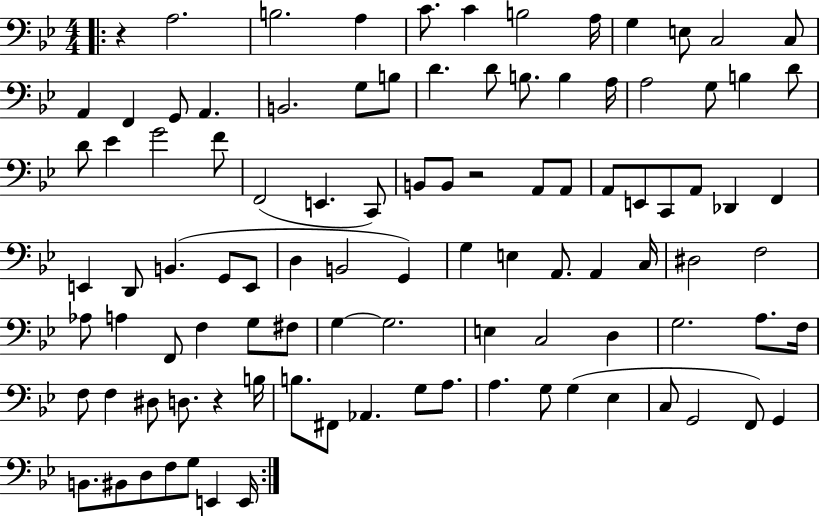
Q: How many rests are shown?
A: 3